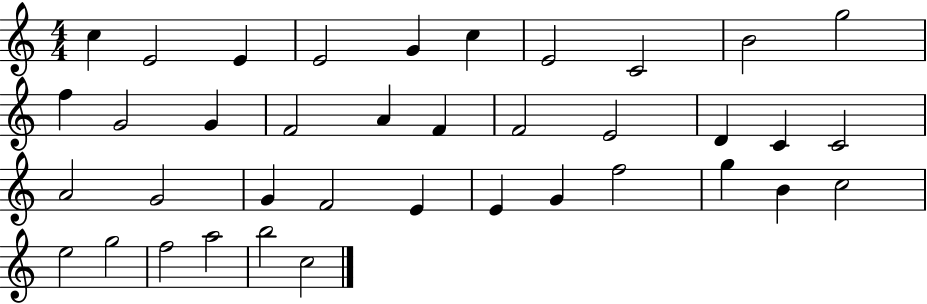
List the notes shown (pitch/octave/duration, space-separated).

C5/q E4/h E4/q E4/h G4/q C5/q E4/h C4/h B4/h G5/h F5/q G4/h G4/q F4/h A4/q F4/q F4/h E4/h D4/q C4/q C4/h A4/h G4/h G4/q F4/h E4/q E4/q G4/q F5/h G5/q B4/q C5/h E5/h G5/h F5/h A5/h B5/h C5/h